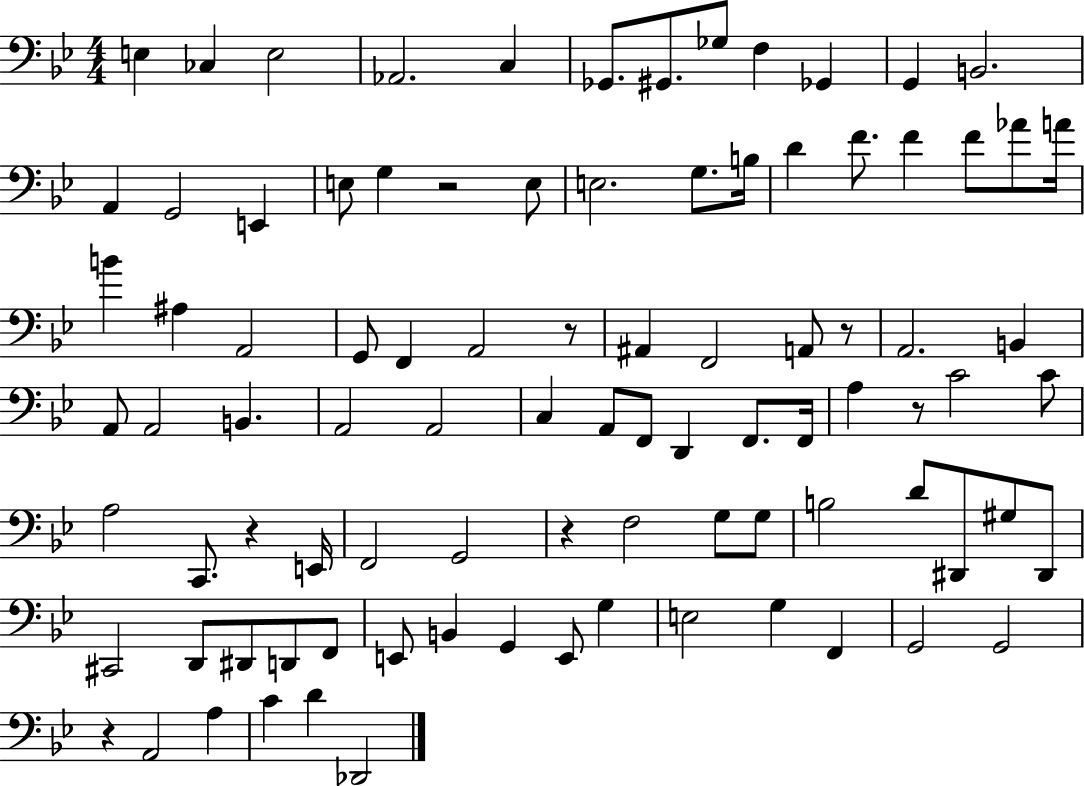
E3/q Cb3/q E3/h Ab2/h. C3/q Gb2/e. G#2/e. Gb3/e F3/q Gb2/q G2/q B2/h. A2/q G2/h E2/q E3/e G3/q R/h E3/e E3/h. G3/e. B3/s D4/q F4/e. F4/q F4/e Ab4/e A4/s B4/q A#3/q A2/h G2/e F2/q A2/h R/e A#2/q F2/h A2/e R/e A2/h. B2/q A2/e A2/h B2/q. A2/h A2/h C3/q A2/e F2/e D2/q F2/e. F2/s A3/q R/e C4/h C4/e A3/h C2/e. R/q E2/s F2/h G2/h R/q F3/h G3/e G3/e B3/h D4/e D#2/e G#3/e D#2/e C#2/h D2/e D#2/e D2/e F2/e E2/e B2/q G2/q E2/e G3/q E3/h G3/q F2/q G2/h G2/h R/q A2/h A3/q C4/q D4/q Db2/h